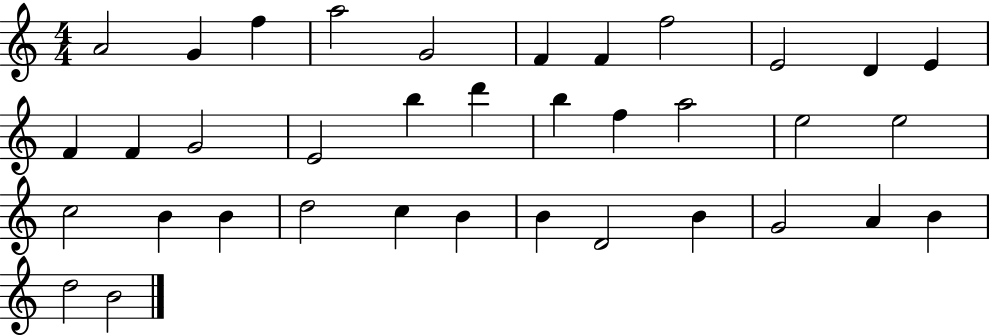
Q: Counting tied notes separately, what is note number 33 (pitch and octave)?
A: A4